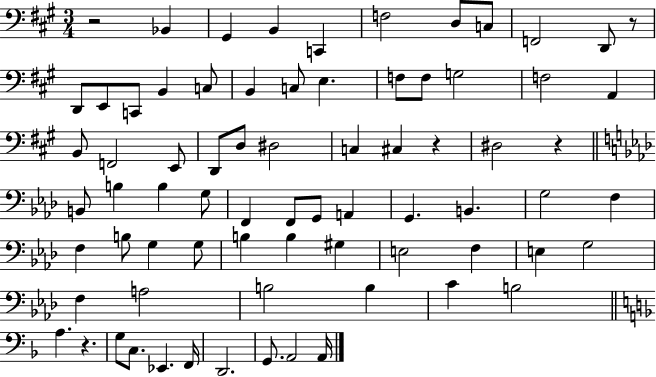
R/h Bb2/q G#2/q B2/q C2/q F3/h D3/e C3/e F2/h D2/e R/e D2/e E2/e C2/e B2/q C3/e B2/q C3/e E3/q. F3/e F3/e G3/h F3/h A2/q B2/e F2/h E2/e D2/e D3/e D#3/h C3/q C#3/q R/q D#3/h R/q B2/e B3/q B3/q G3/e F2/q F2/e G2/e A2/q G2/q. B2/q. G3/h F3/q F3/q B3/e G3/q G3/e B3/q B3/q G#3/q E3/h F3/q E3/q G3/h F3/q A3/h B3/h B3/q C4/q B3/h A3/q. R/q. G3/e C3/e. Eb2/q. F2/s D2/h. G2/e. A2/h A2/s